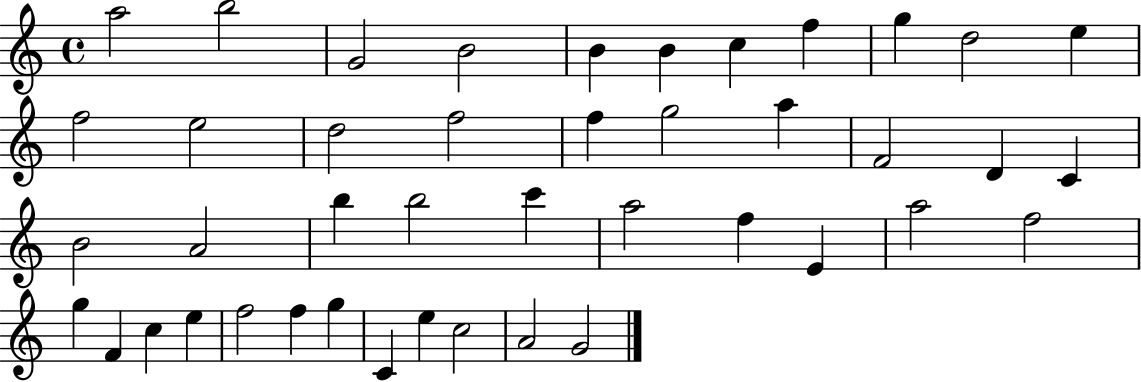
{
  \clef treble
  \time 4/4
  \defaultTimeSignature
  \key c \major
  a''2 b''2 | g'2 b'2 | b'4 b'4 c''4 f''4 | g''4 d''2 e''4 | \break f''2 e''2 | d''2 f''2 | f''4 g''2 a''4 | f'2 d'4 c'4 | \break b'2 a'2 | b''4 b''2 c'''4 | a''2 f''4 e'4 | a''2 f''2 | \break g''4 f'4 c''4 e''4 | f''2 f''4 g''4 | c'4 e''4 c''2 | a'2 g'2 | \break \bar "|."
}